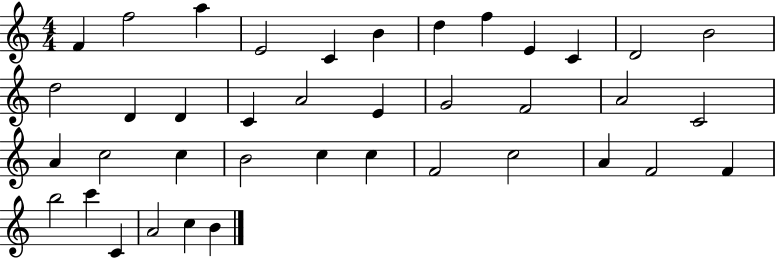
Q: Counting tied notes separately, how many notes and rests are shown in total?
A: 39